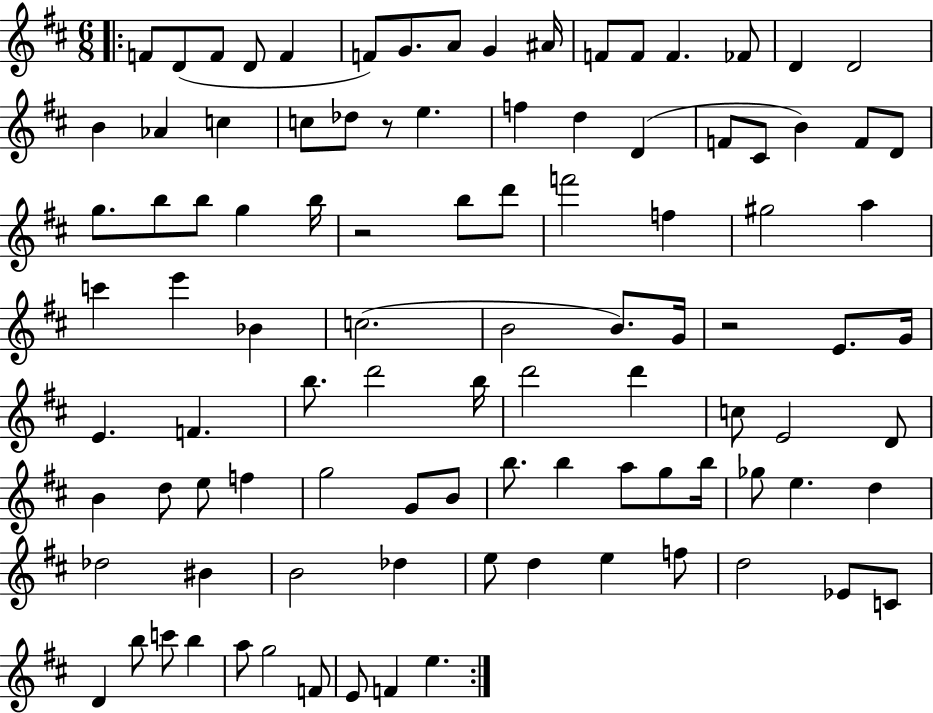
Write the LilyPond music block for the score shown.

{
  \clef treble
  \numericTimeSignature
  \time 6/8
  \key d \major
  \repeat volta 2 { \bar ".|:" f'8 d'8( f'8 d'8 f'4 | f'8) g'8. a'8 g'4 ais'16 | f'8 f'8 f'4. fes'8 | d'4 d'2 | \break b'4 aes'4 c''4 | c''8 des''8 r8 e''4. | f''4 d''4 d'4( | f'8 cis'8 b'4) f'8 d'8 | \break g''8. b''8 b''8 g''4 b''16 | r2 b''8 d'''8 | f'''2 f''4 | gis''2 a''4 | \break c'''4 e'''4 bes'4 | c''2.( | b'2 b'8.) g'16 | r2 e'8. g'16 | \break e'4. f'4. | b''8. d'''2 b''16 | d'''2 d'''4 | c''8 e'2 d'8 | \break b'4 d''8 e''8 f''4 | g''2 g'8 b'8 | b''8. b''4 a''8 g''8 b''16 | ges''8 e''4. d''4 | \break des''2 bis'4 | b'2 des''4 | e''8 d''4 e''4 f''8 | d''2 ees'8 c'8 | \break d'4 b''8 c'''8 b''4 | a''8 g''2 f'8 | e'8 f'4 e''4. | }
}